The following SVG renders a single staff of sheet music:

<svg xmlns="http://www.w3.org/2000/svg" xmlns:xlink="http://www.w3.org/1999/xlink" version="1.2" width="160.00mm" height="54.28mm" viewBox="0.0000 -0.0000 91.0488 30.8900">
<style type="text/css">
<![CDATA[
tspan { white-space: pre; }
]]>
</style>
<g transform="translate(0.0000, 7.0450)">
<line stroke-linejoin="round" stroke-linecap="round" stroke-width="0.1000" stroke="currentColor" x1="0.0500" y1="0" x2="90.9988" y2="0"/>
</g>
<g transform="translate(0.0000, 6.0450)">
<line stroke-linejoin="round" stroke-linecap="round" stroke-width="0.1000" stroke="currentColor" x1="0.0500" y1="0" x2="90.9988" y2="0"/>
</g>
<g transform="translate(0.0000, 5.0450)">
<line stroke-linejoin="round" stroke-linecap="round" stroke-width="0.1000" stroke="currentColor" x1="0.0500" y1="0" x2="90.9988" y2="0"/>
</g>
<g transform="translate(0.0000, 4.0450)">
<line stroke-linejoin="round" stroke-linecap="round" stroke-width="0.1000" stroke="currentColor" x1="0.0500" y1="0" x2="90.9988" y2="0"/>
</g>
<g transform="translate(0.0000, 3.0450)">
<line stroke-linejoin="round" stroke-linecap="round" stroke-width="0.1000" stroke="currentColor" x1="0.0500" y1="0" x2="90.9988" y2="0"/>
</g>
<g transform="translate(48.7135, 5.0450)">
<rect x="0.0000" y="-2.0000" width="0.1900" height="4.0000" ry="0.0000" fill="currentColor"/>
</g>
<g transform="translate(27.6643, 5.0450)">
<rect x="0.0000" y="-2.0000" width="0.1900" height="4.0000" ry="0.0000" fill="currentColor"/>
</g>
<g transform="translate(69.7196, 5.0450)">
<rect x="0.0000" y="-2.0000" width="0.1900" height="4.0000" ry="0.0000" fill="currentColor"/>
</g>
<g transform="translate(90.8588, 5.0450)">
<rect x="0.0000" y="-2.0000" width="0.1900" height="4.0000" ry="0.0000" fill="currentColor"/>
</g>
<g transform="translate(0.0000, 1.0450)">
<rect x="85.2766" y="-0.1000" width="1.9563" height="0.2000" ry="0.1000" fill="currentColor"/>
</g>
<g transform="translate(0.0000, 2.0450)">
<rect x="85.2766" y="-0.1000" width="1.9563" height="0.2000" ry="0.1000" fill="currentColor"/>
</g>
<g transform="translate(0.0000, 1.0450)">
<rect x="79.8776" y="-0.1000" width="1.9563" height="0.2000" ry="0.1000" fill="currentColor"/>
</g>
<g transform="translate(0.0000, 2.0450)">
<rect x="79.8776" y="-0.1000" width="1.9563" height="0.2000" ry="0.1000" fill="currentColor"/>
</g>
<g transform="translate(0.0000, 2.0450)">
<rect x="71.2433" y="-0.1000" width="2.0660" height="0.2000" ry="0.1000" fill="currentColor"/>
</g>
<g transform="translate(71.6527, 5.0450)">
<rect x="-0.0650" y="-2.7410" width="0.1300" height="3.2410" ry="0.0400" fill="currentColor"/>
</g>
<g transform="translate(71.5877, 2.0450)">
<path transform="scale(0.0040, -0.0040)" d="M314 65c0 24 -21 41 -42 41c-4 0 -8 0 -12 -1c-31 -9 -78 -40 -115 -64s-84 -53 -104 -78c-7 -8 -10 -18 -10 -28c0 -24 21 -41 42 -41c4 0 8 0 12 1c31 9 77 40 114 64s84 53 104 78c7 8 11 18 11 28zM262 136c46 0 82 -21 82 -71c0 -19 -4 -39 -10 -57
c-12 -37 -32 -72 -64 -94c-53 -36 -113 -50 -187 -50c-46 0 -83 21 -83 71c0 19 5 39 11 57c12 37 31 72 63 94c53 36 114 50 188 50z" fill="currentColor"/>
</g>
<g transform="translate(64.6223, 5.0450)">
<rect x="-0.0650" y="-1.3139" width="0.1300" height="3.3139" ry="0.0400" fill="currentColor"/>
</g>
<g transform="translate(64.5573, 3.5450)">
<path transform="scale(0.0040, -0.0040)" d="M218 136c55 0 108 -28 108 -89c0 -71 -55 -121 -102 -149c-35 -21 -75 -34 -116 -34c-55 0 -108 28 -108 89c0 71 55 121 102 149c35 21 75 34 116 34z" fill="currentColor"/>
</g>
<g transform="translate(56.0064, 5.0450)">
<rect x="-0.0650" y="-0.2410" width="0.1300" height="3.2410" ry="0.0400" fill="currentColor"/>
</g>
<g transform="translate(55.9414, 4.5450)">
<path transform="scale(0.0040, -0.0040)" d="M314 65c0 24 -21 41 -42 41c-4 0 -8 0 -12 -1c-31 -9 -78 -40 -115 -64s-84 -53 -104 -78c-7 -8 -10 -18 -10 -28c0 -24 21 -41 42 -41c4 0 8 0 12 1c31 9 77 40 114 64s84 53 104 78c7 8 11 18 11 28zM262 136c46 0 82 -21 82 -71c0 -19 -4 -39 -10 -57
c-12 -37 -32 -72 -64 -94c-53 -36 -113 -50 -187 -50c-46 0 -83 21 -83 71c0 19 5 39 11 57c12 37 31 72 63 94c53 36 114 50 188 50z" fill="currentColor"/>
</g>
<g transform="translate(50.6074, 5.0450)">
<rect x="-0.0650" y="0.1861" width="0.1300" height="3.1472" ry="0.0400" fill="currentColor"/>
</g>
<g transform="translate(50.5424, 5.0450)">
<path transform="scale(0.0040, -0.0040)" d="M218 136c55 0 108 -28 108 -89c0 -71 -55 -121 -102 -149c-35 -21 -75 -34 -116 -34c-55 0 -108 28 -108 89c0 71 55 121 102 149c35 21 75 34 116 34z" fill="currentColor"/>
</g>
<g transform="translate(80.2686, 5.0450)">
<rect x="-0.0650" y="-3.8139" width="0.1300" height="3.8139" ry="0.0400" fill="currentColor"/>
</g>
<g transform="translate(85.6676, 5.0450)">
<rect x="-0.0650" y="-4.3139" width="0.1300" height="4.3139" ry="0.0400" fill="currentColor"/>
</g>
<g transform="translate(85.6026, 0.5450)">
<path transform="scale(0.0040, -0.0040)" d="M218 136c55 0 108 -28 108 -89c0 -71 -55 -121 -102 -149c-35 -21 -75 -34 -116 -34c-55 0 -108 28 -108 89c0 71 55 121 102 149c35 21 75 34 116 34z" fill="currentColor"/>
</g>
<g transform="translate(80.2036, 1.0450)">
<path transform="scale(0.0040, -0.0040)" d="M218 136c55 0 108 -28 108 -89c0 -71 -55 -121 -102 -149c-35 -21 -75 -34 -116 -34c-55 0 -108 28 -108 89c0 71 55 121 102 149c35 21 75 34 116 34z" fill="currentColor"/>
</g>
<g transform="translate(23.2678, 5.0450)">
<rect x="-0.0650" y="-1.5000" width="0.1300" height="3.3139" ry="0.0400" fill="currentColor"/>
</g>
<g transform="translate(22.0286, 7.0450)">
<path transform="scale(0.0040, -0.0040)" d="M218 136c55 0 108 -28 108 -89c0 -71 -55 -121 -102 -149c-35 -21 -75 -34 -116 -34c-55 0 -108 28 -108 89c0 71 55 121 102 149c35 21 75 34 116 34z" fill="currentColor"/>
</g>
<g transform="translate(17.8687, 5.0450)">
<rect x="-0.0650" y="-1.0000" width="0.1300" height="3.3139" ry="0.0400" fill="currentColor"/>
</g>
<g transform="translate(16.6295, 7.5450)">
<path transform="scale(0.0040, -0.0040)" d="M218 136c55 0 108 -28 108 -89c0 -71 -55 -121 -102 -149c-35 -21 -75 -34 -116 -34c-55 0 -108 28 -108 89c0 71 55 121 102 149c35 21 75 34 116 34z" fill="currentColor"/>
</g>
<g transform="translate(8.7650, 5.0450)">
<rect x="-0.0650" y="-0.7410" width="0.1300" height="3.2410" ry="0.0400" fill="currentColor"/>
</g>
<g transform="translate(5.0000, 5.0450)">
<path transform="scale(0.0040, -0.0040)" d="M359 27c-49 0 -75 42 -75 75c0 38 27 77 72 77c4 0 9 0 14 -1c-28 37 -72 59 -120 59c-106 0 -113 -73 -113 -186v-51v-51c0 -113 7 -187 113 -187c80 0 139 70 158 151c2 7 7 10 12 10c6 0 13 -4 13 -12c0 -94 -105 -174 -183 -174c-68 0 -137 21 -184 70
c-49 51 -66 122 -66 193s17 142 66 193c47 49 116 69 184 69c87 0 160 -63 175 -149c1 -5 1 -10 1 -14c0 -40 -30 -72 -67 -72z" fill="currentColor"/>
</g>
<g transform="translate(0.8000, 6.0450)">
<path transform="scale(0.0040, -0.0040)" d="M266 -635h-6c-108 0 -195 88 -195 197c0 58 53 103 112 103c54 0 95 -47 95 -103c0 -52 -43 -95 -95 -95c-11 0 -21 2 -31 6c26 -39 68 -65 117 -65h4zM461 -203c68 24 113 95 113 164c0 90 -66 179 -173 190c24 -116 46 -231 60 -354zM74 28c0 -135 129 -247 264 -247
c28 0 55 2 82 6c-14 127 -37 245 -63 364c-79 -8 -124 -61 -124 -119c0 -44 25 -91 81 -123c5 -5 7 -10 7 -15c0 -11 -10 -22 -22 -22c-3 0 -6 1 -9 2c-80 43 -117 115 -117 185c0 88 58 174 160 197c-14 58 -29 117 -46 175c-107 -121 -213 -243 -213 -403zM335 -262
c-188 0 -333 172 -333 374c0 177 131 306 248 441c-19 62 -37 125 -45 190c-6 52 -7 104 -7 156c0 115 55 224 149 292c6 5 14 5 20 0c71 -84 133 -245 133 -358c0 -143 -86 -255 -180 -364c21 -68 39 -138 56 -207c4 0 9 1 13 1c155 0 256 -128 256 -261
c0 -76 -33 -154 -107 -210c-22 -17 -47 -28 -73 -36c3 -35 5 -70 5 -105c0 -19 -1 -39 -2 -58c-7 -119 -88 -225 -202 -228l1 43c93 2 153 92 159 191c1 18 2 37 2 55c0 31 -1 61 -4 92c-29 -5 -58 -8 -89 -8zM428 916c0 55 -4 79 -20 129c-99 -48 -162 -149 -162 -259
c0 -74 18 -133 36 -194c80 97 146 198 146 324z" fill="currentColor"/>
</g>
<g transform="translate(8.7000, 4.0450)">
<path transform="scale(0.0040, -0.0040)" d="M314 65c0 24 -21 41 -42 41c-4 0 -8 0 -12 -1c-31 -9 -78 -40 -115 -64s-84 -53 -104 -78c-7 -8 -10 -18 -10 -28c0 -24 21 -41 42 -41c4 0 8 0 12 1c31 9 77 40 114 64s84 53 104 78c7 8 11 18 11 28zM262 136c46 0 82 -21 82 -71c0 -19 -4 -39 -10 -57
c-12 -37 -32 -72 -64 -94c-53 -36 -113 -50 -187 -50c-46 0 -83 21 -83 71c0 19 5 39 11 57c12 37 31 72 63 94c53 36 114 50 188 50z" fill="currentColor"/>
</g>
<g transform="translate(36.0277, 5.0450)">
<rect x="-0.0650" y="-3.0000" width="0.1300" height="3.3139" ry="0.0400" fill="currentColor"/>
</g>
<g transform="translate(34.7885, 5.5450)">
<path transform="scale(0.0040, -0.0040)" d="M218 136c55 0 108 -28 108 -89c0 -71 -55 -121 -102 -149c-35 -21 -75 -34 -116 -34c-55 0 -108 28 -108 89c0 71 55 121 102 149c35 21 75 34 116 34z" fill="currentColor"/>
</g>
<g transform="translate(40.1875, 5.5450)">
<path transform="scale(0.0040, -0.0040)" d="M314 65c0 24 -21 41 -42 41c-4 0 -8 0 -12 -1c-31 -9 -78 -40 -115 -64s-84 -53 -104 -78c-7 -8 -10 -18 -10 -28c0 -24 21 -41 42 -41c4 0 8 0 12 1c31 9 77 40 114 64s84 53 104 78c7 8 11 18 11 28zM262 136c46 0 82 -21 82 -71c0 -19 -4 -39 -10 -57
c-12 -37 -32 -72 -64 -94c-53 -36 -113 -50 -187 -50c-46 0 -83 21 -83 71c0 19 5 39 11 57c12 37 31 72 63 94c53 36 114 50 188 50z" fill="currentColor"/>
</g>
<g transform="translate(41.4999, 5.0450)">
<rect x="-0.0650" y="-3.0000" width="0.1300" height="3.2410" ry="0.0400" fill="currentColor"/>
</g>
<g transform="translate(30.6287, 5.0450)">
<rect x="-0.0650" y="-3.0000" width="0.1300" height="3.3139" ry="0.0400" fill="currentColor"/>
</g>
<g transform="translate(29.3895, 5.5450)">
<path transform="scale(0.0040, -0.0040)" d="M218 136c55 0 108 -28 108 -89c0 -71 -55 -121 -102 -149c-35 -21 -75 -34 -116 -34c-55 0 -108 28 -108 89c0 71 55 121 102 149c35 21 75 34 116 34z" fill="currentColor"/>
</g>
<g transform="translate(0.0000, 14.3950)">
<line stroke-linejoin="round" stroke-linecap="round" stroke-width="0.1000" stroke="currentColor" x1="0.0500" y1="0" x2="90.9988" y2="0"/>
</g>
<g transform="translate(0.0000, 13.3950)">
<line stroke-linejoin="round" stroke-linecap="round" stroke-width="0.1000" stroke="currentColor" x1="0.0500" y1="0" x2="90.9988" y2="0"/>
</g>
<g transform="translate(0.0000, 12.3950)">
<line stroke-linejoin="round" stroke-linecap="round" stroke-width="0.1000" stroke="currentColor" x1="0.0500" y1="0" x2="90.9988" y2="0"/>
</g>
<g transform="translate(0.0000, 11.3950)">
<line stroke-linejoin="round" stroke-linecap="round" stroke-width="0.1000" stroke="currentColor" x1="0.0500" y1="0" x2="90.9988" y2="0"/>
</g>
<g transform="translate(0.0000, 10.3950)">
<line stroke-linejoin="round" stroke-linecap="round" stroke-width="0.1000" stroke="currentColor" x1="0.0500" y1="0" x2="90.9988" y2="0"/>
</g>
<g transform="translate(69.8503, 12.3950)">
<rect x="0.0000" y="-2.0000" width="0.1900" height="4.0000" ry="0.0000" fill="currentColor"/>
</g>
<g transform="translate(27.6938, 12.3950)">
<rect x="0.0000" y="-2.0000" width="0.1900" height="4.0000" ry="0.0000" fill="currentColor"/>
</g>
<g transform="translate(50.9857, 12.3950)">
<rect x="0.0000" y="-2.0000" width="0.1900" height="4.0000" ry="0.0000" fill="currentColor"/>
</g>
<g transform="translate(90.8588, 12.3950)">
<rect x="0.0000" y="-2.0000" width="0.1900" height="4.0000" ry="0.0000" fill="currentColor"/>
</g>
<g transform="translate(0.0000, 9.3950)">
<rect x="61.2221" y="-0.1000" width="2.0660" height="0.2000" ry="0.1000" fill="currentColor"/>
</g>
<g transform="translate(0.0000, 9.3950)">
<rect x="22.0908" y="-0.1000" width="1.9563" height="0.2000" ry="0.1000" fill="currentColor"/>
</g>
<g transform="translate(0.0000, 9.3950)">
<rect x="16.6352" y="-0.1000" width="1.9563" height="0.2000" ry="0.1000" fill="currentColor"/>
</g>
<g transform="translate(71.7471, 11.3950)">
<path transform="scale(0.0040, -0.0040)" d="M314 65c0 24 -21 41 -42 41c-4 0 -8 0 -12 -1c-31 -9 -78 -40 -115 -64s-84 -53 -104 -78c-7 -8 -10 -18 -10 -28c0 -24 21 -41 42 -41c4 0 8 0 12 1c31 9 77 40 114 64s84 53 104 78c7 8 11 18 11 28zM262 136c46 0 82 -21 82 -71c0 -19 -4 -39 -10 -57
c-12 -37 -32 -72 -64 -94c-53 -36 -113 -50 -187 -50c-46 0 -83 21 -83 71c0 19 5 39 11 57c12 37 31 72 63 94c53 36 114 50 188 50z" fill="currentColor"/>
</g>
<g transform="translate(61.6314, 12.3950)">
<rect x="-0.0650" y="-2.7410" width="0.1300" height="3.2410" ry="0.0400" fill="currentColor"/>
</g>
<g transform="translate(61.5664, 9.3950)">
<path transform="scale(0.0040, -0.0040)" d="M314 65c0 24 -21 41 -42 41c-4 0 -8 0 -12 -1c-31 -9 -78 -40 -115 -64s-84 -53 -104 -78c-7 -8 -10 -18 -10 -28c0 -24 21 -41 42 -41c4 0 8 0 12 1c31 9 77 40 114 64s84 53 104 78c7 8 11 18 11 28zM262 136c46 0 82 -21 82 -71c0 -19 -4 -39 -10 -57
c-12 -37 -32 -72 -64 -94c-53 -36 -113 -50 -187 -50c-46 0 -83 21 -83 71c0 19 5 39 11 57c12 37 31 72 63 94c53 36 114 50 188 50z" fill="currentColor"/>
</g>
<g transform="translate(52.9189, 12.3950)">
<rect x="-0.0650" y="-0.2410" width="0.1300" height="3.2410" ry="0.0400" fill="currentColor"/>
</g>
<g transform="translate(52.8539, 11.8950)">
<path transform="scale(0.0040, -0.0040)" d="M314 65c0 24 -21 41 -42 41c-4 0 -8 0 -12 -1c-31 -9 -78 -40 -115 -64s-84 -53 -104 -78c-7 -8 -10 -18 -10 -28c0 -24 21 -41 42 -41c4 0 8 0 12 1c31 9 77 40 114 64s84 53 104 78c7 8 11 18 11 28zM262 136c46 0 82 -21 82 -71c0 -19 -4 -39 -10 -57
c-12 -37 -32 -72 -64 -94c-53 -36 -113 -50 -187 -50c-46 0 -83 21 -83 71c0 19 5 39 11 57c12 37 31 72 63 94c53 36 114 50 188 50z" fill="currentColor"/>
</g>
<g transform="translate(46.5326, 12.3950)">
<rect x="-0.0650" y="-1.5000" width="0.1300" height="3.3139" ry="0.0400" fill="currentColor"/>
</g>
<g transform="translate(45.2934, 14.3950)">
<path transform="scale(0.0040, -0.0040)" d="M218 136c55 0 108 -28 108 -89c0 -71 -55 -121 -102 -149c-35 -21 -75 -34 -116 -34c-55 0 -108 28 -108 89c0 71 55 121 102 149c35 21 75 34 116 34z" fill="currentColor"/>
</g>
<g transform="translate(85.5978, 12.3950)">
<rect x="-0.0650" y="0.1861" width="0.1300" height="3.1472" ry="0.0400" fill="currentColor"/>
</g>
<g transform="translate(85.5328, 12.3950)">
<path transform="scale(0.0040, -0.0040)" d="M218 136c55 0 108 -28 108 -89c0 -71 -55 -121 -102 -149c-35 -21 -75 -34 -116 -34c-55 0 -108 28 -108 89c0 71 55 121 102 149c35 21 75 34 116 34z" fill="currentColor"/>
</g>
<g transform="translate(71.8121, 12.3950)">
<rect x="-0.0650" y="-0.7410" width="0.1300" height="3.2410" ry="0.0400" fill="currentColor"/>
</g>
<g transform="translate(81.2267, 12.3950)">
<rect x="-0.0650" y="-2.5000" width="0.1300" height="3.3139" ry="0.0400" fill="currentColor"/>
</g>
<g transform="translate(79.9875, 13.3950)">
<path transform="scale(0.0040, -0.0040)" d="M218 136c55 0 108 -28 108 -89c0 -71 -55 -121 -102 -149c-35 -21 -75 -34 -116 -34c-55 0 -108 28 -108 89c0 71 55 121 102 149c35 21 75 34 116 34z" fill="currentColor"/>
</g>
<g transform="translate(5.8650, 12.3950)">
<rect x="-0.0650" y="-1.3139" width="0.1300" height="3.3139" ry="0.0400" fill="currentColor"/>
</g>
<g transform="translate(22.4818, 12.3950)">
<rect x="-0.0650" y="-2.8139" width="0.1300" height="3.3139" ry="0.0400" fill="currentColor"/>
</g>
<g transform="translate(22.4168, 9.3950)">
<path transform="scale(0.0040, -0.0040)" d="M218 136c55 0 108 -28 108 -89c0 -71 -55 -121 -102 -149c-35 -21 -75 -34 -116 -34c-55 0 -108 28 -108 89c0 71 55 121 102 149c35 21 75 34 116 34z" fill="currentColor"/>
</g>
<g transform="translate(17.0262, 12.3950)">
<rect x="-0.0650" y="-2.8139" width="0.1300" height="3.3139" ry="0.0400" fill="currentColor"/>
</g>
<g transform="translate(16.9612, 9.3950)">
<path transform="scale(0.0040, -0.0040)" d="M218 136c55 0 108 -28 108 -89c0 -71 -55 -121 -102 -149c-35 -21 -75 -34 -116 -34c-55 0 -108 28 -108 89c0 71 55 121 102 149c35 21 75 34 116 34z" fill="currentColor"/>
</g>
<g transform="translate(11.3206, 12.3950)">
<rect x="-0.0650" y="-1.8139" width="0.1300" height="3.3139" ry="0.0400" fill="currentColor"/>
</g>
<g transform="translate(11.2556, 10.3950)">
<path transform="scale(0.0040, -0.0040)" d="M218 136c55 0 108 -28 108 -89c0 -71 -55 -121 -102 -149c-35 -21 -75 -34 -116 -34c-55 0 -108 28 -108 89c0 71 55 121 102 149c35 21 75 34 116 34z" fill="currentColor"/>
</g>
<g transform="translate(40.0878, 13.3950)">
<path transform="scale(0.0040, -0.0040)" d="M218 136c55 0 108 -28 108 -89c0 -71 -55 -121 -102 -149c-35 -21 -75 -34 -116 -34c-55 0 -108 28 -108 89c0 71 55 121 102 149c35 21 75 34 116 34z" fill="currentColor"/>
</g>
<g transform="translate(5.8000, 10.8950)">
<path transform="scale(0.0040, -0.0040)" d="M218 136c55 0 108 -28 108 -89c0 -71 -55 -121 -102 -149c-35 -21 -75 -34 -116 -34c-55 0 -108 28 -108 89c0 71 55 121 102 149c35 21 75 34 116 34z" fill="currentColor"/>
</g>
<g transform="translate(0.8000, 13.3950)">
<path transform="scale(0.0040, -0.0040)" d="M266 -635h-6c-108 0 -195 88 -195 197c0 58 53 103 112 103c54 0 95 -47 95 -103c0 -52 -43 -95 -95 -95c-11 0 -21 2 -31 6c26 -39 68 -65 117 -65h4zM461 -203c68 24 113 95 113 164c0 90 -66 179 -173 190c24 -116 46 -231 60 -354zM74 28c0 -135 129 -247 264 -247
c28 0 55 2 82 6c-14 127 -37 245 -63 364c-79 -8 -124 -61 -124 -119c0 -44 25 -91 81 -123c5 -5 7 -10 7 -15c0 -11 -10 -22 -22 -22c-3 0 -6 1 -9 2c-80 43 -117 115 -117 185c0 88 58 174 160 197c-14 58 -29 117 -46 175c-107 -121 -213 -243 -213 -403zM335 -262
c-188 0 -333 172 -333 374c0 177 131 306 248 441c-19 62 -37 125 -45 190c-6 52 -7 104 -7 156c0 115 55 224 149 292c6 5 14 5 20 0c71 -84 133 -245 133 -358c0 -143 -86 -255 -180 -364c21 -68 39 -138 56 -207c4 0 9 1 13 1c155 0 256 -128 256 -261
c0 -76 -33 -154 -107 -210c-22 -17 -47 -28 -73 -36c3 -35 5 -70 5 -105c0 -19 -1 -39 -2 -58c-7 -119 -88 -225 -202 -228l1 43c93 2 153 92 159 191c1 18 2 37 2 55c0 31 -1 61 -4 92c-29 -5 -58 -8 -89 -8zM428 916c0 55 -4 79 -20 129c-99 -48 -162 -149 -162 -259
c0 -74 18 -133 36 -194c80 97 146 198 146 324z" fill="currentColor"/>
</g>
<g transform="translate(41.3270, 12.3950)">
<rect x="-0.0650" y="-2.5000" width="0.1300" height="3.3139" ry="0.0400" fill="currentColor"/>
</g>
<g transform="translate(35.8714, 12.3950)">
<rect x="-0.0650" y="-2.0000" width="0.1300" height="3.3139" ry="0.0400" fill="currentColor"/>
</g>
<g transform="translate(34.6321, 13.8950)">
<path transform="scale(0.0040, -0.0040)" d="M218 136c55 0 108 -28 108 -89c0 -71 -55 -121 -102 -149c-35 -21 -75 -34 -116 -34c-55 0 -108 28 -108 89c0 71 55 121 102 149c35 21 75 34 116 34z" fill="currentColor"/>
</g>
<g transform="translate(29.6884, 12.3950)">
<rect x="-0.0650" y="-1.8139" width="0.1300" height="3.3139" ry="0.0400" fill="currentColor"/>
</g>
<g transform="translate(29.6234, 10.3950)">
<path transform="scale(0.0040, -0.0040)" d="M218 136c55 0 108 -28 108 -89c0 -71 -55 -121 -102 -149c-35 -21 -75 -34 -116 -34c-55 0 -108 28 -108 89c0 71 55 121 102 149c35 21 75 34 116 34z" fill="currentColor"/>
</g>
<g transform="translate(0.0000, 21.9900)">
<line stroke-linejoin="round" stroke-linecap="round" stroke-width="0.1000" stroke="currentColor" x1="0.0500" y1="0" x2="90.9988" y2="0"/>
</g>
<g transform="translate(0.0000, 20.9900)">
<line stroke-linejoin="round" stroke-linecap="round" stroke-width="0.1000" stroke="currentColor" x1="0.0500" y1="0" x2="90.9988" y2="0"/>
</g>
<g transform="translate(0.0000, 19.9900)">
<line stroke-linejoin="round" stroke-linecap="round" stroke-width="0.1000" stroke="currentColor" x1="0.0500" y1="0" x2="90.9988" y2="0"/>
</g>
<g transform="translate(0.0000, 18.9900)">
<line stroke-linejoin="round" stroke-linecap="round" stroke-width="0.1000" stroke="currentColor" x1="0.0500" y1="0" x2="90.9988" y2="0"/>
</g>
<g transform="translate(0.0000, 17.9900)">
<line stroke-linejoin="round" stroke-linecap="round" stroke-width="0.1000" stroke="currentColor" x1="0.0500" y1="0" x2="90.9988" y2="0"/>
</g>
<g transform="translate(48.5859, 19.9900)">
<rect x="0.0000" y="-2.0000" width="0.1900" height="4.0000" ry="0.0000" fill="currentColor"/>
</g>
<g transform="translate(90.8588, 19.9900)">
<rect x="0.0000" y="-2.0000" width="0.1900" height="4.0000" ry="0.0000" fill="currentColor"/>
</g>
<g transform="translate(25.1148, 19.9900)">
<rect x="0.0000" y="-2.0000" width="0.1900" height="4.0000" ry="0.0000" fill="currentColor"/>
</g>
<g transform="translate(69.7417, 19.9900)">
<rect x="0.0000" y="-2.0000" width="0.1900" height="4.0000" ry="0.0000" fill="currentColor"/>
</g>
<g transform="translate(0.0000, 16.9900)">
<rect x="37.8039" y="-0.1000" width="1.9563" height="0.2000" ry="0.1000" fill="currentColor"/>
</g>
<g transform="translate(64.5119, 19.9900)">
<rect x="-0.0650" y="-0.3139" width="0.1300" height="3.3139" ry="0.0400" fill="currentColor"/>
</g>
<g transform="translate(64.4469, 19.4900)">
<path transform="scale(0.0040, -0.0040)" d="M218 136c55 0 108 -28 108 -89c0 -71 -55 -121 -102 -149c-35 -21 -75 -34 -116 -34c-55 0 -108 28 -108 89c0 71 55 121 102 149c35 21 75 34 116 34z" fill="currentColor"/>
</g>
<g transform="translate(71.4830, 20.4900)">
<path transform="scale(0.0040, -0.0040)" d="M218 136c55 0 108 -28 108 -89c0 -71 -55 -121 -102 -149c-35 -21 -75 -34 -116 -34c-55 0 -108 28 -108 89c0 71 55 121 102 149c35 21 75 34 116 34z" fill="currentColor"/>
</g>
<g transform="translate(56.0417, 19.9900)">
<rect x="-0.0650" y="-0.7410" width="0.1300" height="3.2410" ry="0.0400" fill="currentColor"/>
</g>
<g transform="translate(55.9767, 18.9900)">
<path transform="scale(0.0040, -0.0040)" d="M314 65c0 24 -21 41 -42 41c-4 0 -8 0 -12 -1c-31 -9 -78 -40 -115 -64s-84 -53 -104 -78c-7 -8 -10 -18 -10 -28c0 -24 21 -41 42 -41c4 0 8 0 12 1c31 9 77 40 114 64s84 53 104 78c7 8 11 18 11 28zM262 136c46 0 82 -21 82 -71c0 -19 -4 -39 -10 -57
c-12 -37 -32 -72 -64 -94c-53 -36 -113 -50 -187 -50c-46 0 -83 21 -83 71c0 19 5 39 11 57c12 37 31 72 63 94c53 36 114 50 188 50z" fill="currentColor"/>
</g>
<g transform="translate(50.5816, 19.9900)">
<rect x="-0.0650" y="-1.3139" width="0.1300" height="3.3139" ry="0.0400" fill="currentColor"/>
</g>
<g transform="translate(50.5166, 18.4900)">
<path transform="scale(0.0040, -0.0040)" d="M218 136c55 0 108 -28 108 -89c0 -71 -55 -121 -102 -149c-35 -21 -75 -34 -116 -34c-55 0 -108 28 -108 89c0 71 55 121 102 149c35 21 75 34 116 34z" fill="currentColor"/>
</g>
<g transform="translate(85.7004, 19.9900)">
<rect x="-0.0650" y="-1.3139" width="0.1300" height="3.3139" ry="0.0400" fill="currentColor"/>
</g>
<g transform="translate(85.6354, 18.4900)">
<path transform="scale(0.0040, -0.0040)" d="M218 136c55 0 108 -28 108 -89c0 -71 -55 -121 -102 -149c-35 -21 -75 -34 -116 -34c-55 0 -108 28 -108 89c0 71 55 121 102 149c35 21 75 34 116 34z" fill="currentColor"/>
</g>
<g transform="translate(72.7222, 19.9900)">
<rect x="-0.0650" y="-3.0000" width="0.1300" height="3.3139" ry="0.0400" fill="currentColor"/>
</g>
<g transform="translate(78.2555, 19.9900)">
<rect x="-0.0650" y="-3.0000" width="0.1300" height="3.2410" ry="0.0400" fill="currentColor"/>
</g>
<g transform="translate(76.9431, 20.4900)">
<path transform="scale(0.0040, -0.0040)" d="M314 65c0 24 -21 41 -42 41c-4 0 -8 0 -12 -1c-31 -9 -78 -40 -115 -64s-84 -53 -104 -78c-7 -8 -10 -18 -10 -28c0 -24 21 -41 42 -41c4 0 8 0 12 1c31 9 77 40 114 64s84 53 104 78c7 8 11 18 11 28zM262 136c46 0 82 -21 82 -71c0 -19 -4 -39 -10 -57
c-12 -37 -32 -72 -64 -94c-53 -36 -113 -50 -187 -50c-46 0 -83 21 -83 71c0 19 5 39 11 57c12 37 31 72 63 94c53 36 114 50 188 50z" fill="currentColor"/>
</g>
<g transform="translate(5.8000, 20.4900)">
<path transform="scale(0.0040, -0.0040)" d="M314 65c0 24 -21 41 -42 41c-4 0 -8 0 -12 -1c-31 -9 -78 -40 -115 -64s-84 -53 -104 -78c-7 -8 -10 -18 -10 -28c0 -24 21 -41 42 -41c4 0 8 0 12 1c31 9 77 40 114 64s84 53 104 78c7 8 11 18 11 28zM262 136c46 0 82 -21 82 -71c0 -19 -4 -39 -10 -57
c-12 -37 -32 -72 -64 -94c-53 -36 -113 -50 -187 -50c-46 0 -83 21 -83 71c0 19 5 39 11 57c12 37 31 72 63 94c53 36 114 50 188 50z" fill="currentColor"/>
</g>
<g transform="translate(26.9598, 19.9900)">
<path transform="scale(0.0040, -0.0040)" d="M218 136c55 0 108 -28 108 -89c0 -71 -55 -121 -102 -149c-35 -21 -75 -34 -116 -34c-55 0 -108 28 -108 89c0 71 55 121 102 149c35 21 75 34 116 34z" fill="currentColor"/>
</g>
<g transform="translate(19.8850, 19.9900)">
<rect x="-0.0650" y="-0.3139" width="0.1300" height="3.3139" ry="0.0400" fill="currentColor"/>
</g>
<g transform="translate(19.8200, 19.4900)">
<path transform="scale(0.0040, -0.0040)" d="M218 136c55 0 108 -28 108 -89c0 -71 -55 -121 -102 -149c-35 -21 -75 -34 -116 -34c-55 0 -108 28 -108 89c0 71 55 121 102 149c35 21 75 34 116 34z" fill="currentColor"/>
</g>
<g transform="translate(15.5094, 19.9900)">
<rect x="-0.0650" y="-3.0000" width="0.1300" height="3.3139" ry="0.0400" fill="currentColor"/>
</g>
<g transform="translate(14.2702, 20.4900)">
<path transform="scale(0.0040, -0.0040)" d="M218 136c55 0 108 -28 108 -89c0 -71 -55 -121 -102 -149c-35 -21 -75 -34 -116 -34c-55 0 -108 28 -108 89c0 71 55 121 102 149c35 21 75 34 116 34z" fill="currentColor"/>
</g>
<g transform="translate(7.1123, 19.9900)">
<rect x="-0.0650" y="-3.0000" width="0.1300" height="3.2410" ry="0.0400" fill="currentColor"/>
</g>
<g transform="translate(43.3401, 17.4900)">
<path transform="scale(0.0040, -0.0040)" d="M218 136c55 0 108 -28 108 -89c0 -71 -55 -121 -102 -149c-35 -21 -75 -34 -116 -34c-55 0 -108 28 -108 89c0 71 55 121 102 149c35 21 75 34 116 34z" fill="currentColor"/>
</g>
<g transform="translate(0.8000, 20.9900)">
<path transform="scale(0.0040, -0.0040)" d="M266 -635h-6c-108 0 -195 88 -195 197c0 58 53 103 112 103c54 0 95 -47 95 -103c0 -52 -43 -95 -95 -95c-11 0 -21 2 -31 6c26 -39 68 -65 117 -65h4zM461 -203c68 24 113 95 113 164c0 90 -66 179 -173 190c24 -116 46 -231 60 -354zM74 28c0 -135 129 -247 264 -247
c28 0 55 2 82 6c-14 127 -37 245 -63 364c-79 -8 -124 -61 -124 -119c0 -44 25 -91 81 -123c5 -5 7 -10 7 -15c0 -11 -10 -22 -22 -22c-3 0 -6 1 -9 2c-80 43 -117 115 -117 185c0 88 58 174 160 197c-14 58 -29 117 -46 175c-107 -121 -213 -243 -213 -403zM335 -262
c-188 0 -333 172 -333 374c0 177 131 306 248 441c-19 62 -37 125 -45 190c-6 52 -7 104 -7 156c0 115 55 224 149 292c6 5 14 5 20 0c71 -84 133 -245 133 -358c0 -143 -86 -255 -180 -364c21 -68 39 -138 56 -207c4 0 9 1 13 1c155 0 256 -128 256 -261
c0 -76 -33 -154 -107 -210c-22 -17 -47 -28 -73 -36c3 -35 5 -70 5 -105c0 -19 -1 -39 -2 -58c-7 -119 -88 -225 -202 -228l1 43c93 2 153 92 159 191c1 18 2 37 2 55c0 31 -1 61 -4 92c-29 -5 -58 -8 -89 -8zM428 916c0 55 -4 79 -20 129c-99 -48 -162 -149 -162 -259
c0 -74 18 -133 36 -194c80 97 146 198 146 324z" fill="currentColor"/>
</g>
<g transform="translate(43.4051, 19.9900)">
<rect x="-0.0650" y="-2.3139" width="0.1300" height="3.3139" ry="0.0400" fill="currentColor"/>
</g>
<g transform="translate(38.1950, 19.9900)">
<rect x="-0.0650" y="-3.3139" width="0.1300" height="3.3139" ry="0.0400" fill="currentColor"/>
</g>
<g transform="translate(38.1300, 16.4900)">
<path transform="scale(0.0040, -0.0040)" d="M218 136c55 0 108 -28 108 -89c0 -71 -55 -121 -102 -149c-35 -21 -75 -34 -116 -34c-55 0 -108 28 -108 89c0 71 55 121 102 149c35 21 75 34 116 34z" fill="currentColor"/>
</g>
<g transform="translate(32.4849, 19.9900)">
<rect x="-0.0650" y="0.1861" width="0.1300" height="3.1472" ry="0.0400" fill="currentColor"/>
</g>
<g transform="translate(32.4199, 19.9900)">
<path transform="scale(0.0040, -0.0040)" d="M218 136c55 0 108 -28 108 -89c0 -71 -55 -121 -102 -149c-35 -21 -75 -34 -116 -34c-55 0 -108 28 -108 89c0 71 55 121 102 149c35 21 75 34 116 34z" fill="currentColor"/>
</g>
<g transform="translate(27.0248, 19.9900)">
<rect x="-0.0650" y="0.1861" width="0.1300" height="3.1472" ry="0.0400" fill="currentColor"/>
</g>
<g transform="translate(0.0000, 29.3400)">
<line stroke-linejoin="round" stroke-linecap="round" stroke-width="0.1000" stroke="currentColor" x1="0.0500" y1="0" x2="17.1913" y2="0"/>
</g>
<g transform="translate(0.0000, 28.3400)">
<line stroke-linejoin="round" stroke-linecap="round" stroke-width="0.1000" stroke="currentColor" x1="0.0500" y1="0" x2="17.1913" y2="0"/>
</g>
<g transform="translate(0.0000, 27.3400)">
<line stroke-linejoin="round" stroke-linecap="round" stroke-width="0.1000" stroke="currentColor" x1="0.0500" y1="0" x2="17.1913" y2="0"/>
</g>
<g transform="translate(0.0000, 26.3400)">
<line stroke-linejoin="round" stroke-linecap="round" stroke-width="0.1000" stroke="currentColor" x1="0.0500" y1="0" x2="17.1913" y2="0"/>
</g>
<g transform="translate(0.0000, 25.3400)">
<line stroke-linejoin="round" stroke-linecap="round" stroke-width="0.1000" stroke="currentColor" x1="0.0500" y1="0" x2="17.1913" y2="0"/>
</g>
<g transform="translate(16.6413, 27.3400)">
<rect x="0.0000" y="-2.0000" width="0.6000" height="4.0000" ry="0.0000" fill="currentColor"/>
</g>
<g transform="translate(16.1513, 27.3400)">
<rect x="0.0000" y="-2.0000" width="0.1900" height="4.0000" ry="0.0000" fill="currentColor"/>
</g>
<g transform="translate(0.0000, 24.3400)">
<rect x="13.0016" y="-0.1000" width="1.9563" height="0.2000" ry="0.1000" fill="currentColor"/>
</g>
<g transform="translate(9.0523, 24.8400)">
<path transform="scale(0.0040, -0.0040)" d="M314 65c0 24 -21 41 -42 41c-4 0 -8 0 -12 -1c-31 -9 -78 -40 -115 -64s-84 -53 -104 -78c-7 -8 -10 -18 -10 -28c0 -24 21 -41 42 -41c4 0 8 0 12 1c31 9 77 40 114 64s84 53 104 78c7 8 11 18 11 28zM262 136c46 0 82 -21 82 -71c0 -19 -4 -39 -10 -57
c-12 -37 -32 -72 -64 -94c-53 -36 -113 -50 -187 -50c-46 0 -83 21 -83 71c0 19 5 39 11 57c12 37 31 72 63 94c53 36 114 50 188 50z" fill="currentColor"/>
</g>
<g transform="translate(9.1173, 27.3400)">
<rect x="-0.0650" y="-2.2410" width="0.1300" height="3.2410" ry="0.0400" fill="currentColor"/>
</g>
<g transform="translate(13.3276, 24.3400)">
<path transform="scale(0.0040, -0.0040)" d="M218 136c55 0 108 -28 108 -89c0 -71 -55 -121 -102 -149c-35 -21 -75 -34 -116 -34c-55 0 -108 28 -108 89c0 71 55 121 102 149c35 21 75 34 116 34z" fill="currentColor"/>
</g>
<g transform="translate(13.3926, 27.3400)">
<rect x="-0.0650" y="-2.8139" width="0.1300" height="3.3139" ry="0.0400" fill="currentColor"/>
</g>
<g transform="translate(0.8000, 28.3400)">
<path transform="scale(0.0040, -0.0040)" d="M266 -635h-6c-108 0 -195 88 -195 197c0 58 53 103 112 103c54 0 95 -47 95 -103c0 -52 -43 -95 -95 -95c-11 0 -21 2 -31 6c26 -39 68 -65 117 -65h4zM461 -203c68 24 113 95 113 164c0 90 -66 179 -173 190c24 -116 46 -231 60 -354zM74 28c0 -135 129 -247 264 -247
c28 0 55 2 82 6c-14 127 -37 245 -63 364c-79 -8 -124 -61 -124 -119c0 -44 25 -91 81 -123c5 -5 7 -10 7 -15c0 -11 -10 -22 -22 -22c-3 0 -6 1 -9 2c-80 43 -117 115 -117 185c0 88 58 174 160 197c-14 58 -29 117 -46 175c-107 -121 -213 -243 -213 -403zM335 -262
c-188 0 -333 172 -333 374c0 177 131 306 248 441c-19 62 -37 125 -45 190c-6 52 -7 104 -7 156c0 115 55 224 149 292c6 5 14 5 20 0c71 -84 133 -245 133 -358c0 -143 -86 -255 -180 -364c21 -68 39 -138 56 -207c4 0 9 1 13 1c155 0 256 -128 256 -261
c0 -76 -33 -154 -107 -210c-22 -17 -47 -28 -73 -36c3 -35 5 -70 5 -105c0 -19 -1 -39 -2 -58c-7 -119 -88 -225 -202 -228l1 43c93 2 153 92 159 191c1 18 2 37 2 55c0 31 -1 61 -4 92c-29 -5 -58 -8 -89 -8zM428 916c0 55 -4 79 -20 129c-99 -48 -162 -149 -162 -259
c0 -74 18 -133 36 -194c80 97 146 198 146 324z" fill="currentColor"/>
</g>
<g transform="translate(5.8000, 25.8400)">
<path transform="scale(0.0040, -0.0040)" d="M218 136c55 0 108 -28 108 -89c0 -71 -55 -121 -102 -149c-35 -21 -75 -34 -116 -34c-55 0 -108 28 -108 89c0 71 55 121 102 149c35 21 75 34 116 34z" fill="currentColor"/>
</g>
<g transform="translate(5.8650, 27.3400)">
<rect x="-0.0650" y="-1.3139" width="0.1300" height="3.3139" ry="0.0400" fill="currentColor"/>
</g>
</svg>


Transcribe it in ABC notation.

X:1
T:
M:C
L:1/8
K:C
d4 D2 E2 | A2 A2 A4 | B2 c4 e2 | a4 c'2 d'2 |
e2 f2 a2 a2 | f2 F2 G2 E2 | c4 a4 | d4 G2 B2 |
A4 A2 c2 | B2 B2 b2 g2 | e2 d4 c2 | A2 A4 e2 |
e2 g4 a2 |]